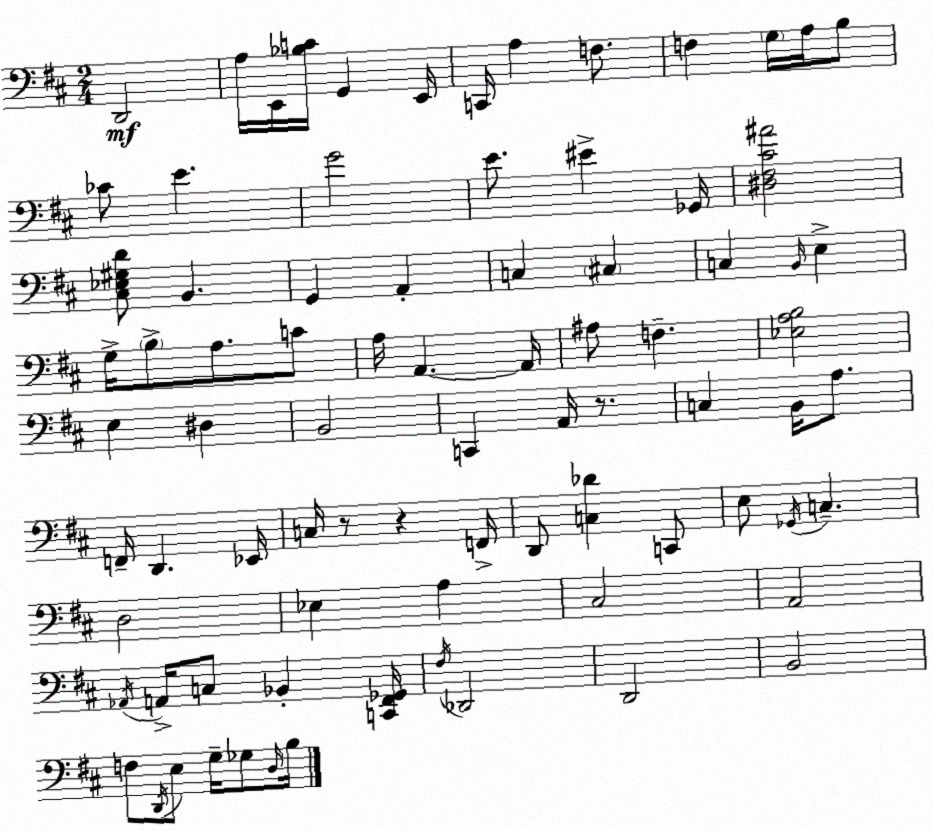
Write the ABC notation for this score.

X:1
T:
M:2/4
L:1/8
K:D clef=bass
!mf!D,,4 | A,/2 E,,/2 [_B,=C]/2 G,,2 E,,/2 | =C,,/2 A,2 =F,3/2 | =F,2 G,/2 A,/2 B, |
_C E3 | G4 | E3/2 !accent!^E2 _G,,/2 | [^D,F,C^A]4 |
[C,_E,^G,D] B,,3 | G,,2 .A,,2 | =C,2 ^C,2 | =C,2 {B,,/2} !accent!E,2 |
!accent!G,/2 !accent!B, A,3/2 =C | A,/2 A,,3- A,,/2 | ^A, !tenuto!=F,3 | [_E,A,B,]4 |
E,2 ^D,2 | B,,4 | =C,,2 A,,/2 z3/2 | =C,2 B,,/2 A,3/2 |
!tenuto!=F,,/2 D,,3 _E,,/2 | =C,/2 z z2 !accent!=F,,/2 | D,, [=C,_D]2 =C,, | E, {/_G,,/2} !tenuto!=C,3 |
D,4 | _E,2 A,2 | C,4 | A,,4 |
{/_A,,/2} !accent!=A,,/2 =C, ._B,,2 [=C,,F,,_G,,]/2 | {/F,/2} _D,,4 | D,,4 | B,,4 |
=F, {/D,,/2} E, !tenuto!G,/2 _G, {D,/2} B,/2 |]